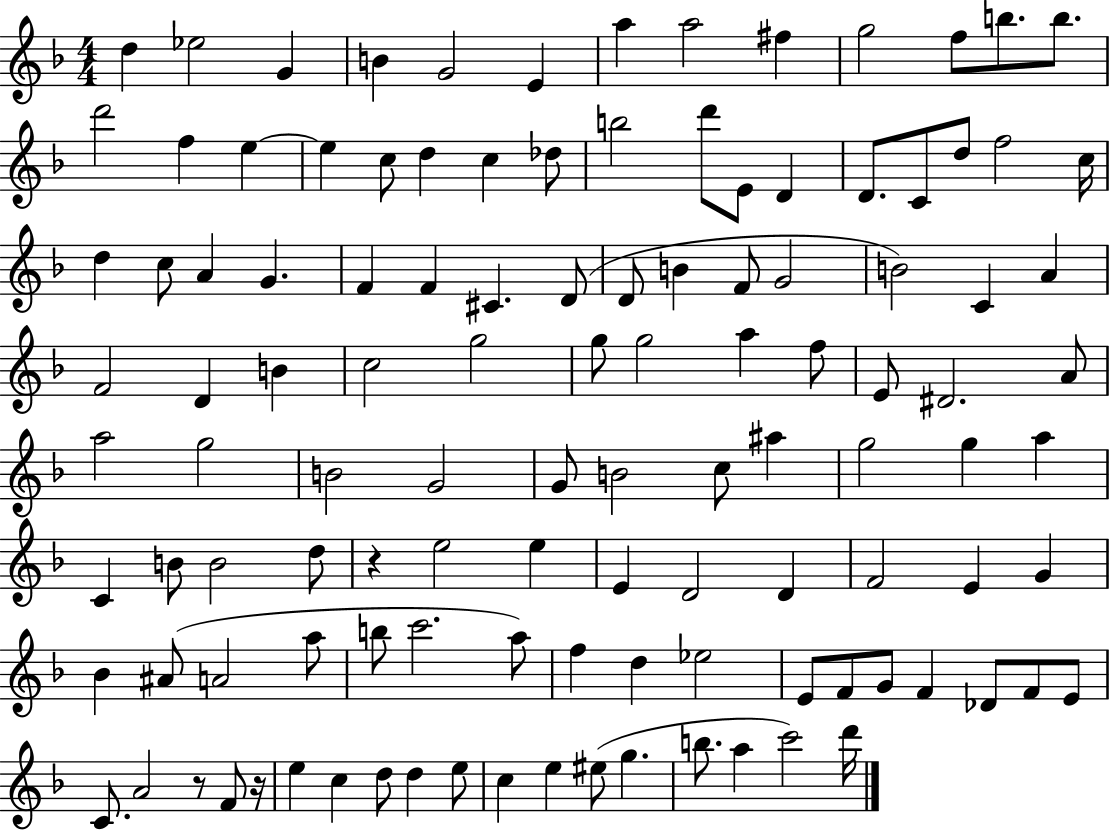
{
  \clef treble
  \numericTimeSignature
  \time 4/4
  \key f \major
  d''4 ees''2 g'4 | b'4 g'2 e'4 | a''4 a''2 fis''4 | g''2 f''8 b''8. b''8. | \break d'''2 f''4 e''4~ | e''4 c''8 d''4 c''4 des''8 | b''2 d'''8 e'8 d'4 | d'8. c'8 d''8 f''2 c''16 | \break d''4 c''8 a'4 g'4. | f'4 f'4 cis'4. d'8( | d'8 b'4 f'8 g'2 | b'2) c'4 a'4 | \break f'2 d'4 b'4 | c''2 g''2 | g''8 g''2 a''4 f''8 | e'8 dis'2. a'8 | \break a''2 g''2 | b'2 g'2 | g'8 b'2 c''8 ais''4 | g''2 g''4 a''4 | \break c'4 b'8 b'2 d''8 | r4 e''2 e''4 | e'4 d'2 d'4 | f'2 e'4 g'4 | \break bes'4 ais'8( a'2 a''8 | b''8 c'''2. a''8) | f''4 d''4 ees''2 | e'8 f'8 g'8 f'4 des'8 f'8 e'8 | \break c'8. a'2 r8 f'8 r16 | e''4 c''4 d''8 d''4 e''8 | c''4 e''4 eis''8( g''4. | b''8. a''4 c'''2) d'''16 | \break \bar "|."
}